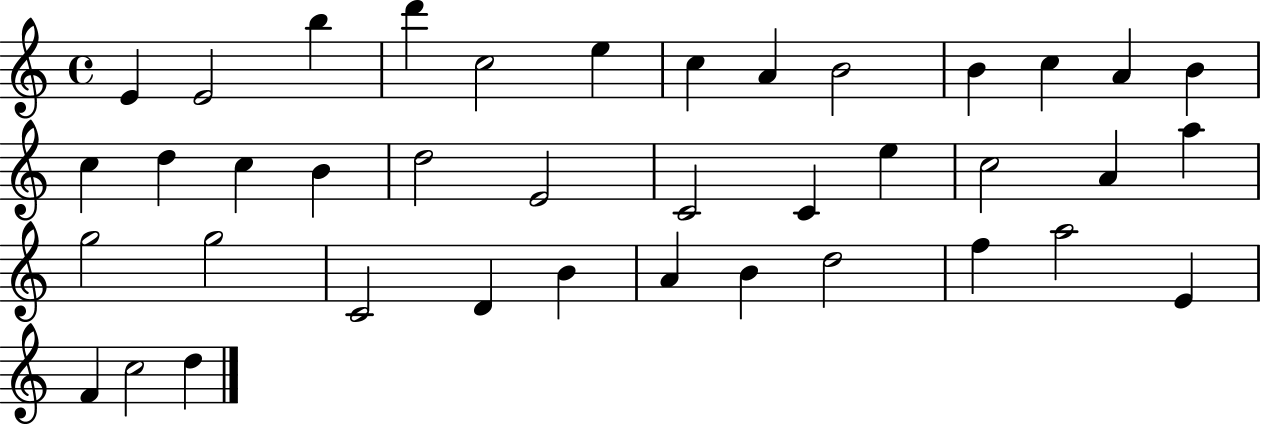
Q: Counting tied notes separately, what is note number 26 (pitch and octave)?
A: G5